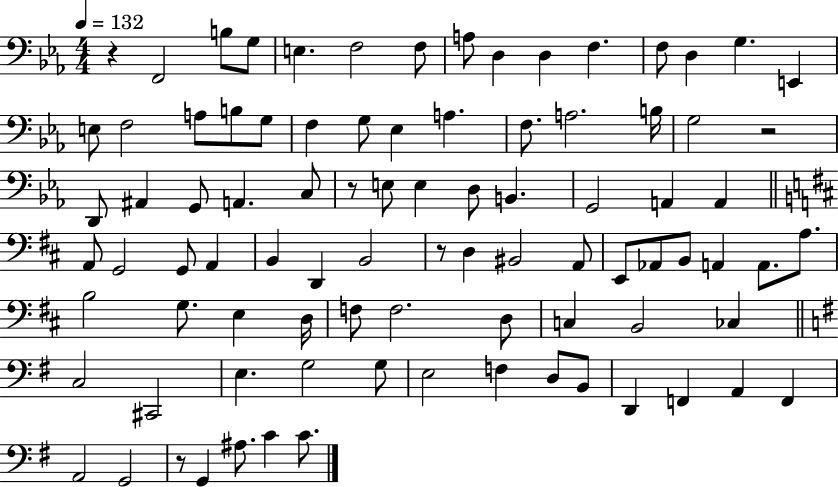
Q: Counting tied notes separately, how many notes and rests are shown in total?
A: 89